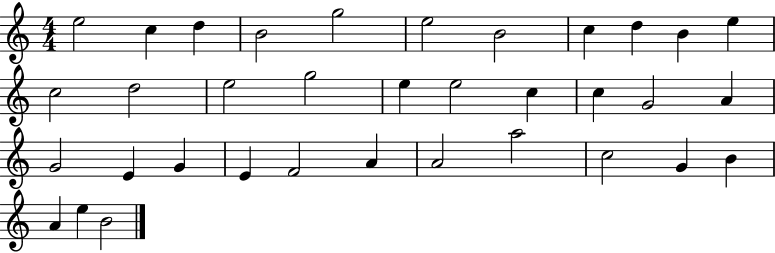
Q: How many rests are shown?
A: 0